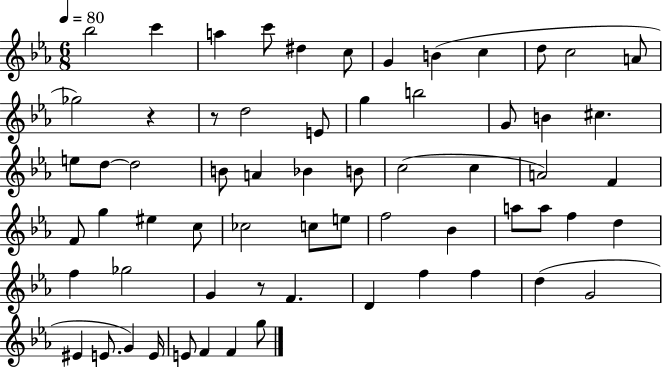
{
  \clef treble
  \numericTimeSignature
  \time 6/8
  \key ees \major
  \tempo 4 = 80
  bes''2 c'''4 | a''4 c'''8 dis''4 c''8 | g'4 b'4( c''4 | d''8 c''2 a'8 | \break ges''2) r4 | r8 d''2 e'8 | g''4 b''2 | g'8 b'4 cis''4. | \break e''8 d''8~ d''2 | b'8 a'4 bes'4 b'8 | c''2( c''4 | a'2) f'4 | \break f'8 g''4 eis''4 c''8 | ces''2 c''8 e''8 | f''2 bes'4 | a''8 a''8 f''4 d''4 | \break f''4 ges''2 | g'4 r8 f'4. | d'4 f''4 f''4 | d''4( g'2 | \break eis'4 e'8. g'4) e'16 | e'8 f'4 f'4 g''8 | \bar "|."
}